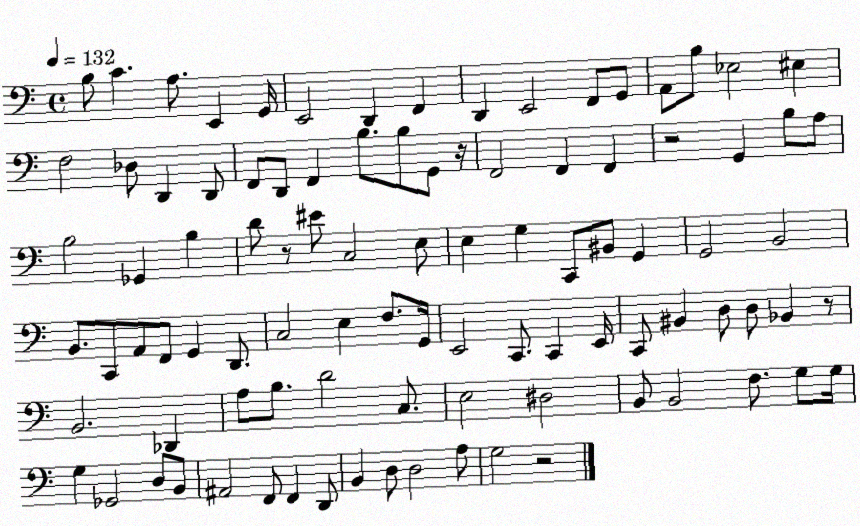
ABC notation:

X:1
T:
M:C
L:1/8
Q:1/4=132
K:C clef=bass
B, C3 A,3/2 E,,2 G,,/2 | E,,4 D,,2 F,,2 | D,,2 E,,4 F,, G,, | A,, B, _E,4 ^E,2 |
F,4 _D, =D,,2 =D,, | F,, D,, F,,2 B,3/2 B, G,, z/2 | F,,4 F,,2 F,,2 | z4 G,,2 B, A, |
B,4 _G,,2 B,2 | D z ^E C,4 =E, | E,2 G,2 C,, ^B,, G,,2 | G,,4 B,,4 |
B,,3/2 C,, A,, F,, G,,2 D,,3/2 | C,4 E,2 F,3/2 G,,/2 | E,,4 C,,3/2 C,,2 E,,/2 | C,, ^B,,2 D, D, _B,,2 z |
B,,6 _D,,2 | A, B,3/2 D4 C,3/2 | E,4 ^D,4 | B,, B,,4 F,3/2 G, G,/2 |
G,2 _G,,4 D, B,, | ^A,,4 F,, F,,2 D,, | B,,2 D, D,4 A, | G,4 z4 |]